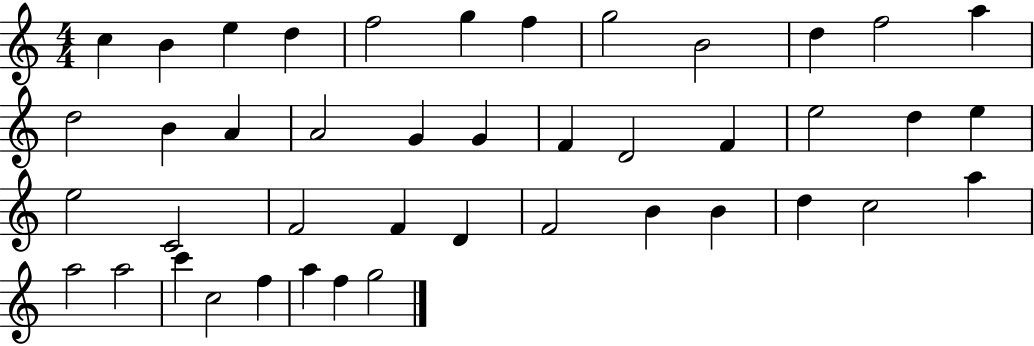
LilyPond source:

{
  \clef treble
  \numericTimeSignature
  \time 4/4
  \key c \major
  c''4 b'4 e''4 d''4 | f''2 g''4 f''4 | g''2 b'2 | d''4 f''2 a''4 | \break d''2 b'4 a'4 | a'2 g'4 g'4 | f'4 d'2 f'4 | e''2 d''4 e''4 | \break e''2 c'2 | f'2 f'4 d'4 | f'2 b'4 b'4 | d''4 c''2 a''4 | \break a''2 a''2 | c'''4 c''2 f''4 | a''4 f''4 g''2 | \bar "|."
}